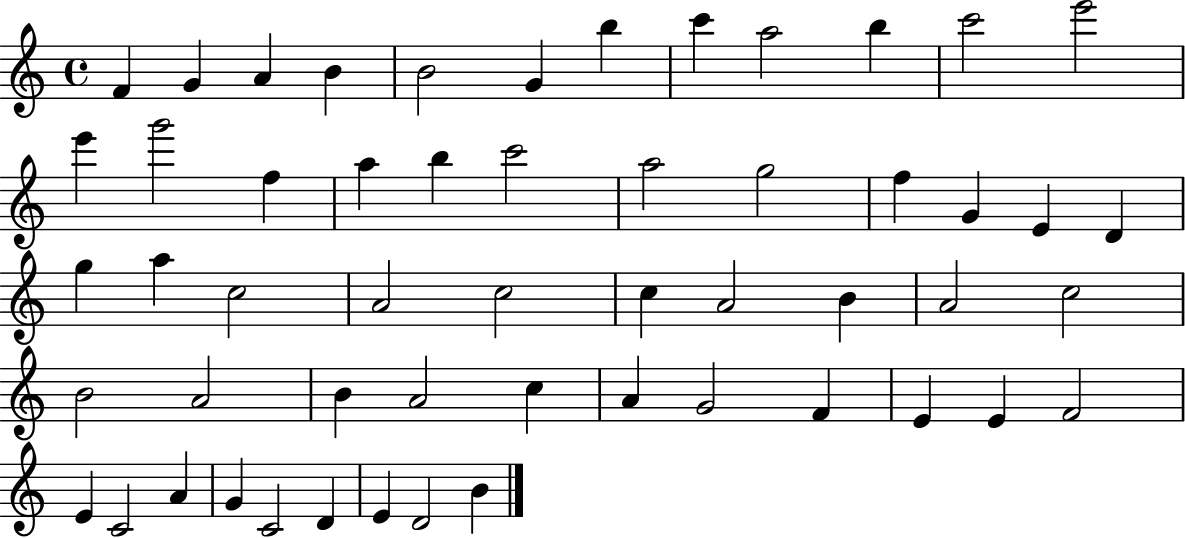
{
  \clef treble
  \time 4/4
  \defaultTimeSignature
  \key c \major
  f'4 g'4 a'4 b'4 | b'2 g'4 b''4 | c'''4 a''2 b''4 | c'''2 e'''2 | \break e'''4 g'''2 f''4 | a''4 b''4 c'''2 | a''2 g''2 | f''4 g'4 e'4 d'4 | \break g''4 a''4 c''2 | a'2 c''2 | c''4 a'2 b'4 | a'2 c''2 | \break b'2 a'2 | b'4 a'2 c''4 | a'4 g'2 f'4 | e'4 e'4 f'2 | \break e'4 c'2 a'4 | g'4 c'2 d'4 | e'4 d'2 b'4 | \bar "|."
}